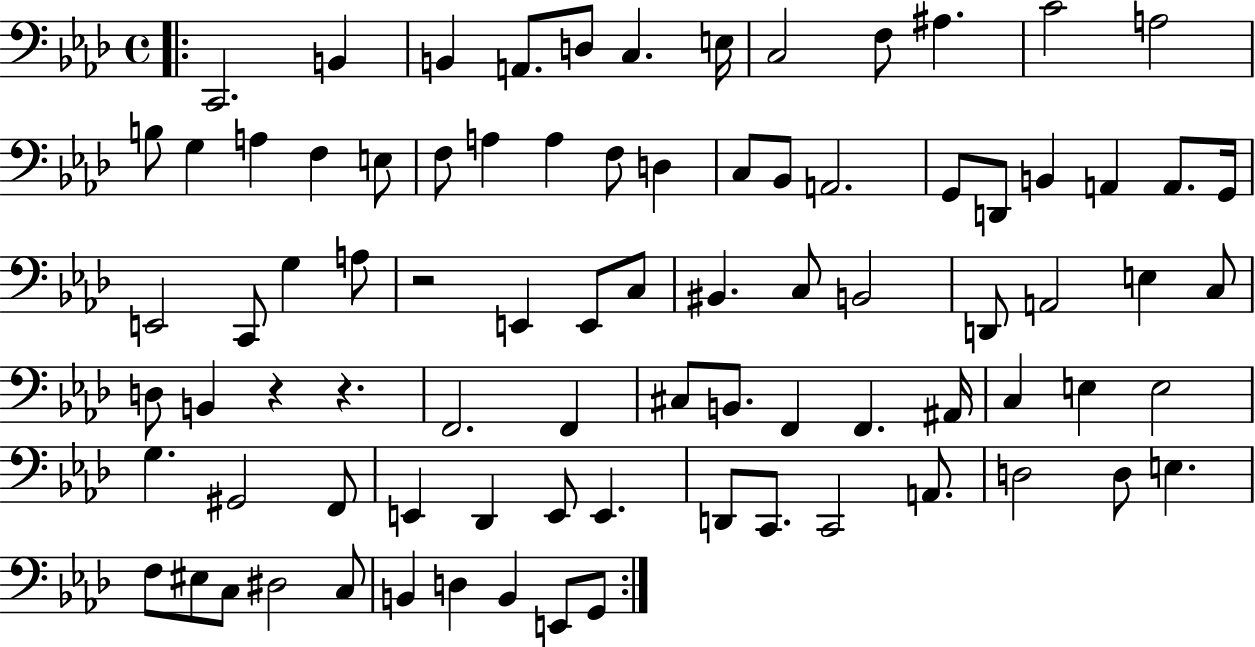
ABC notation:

X:1
T:
M:C
L:1/8
K:Ab clef=bass
|: C,,6 =B,,2 | =B,,2 =A,,3/2 =D, C,3 =E,/2 | C,4 F, ^A,3 | C4 =A,4 |
=B, G,2 =A,2 F,2 =E, | F, =A,2 =A,2 F, =D,2 | C, B,, =A,,6 | G,, =D,, =B,,2 =A,,2 =A,,3/2 G,,/2 |
=E,,4 C,, G,2 =A, | z4 =E,,2 =E,, C, | ^B,,3 C, =B,,4 | =D,, =A,,4 =E,2 C, |
=D, =B,,2 z2 z3 | F,,6 F,,2 | ^C, =B,,3/2 F,,2 F,,3 ^A,,/2 | C,2 =E,2 =E,4 |
G,3 ^G,,4 F,, | =E,,2 D,,2 =E,, =E,,3 | =D,, C,,3/2 C,,4 =A,,3/2 | =D,4 =D, =E,3 |
F, ^E, C, ^D,4 C, | =B,,2 =D,2 =B,,2 =E,, G,, :|